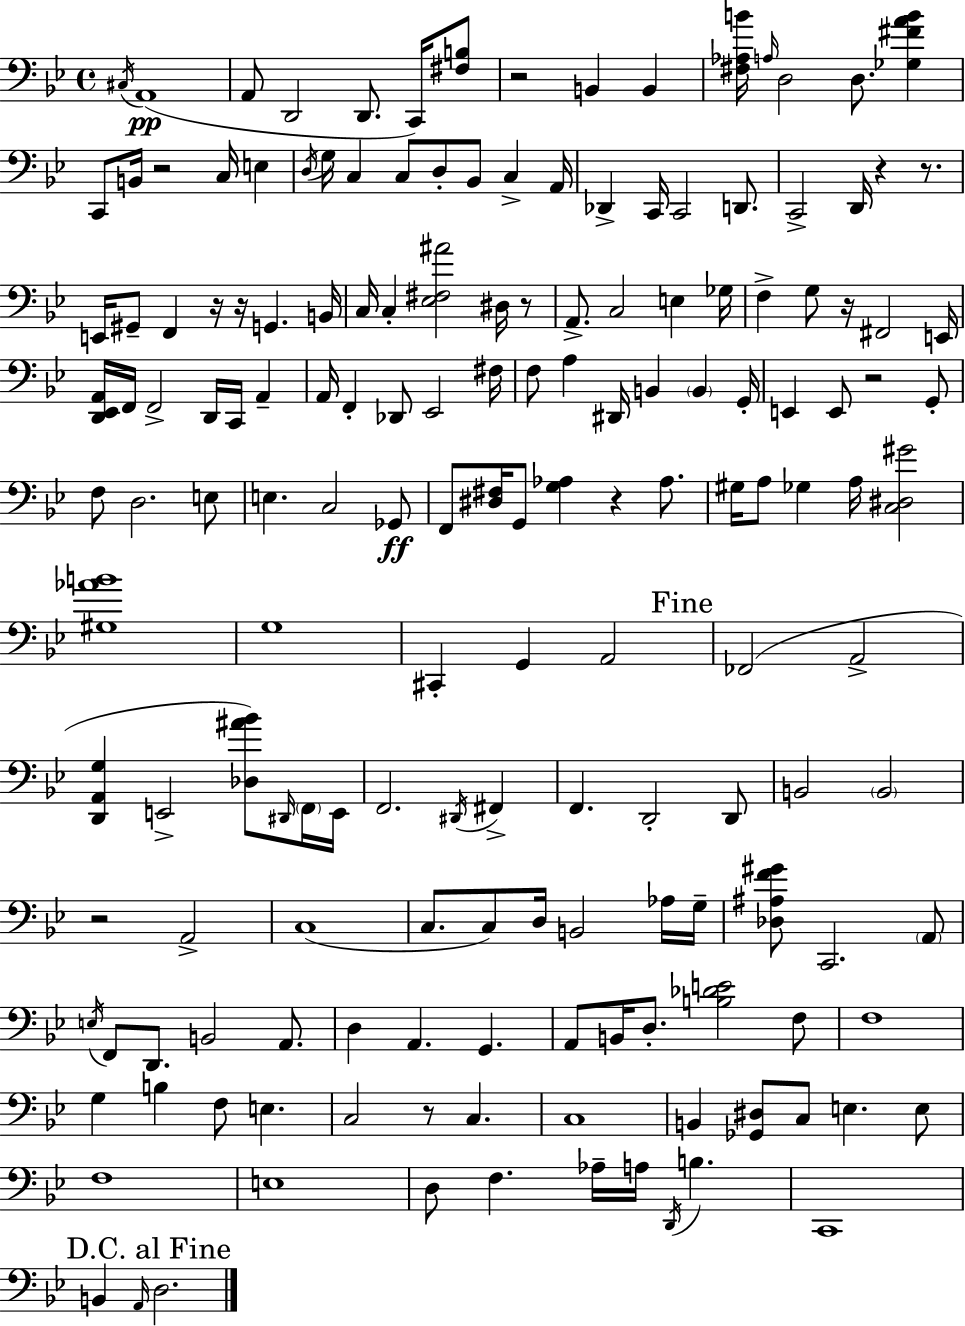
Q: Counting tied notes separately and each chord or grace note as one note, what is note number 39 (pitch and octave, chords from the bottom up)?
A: C3